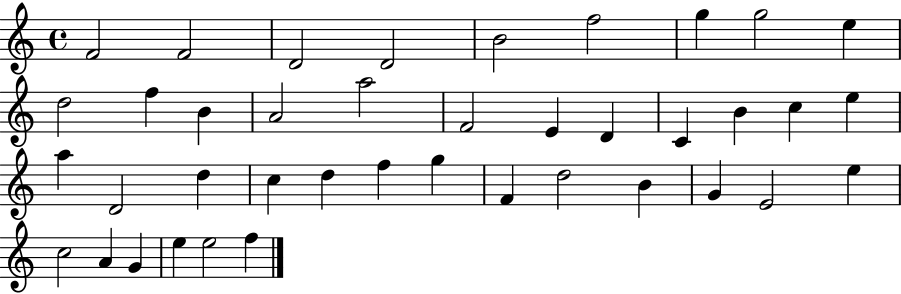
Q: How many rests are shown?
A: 0